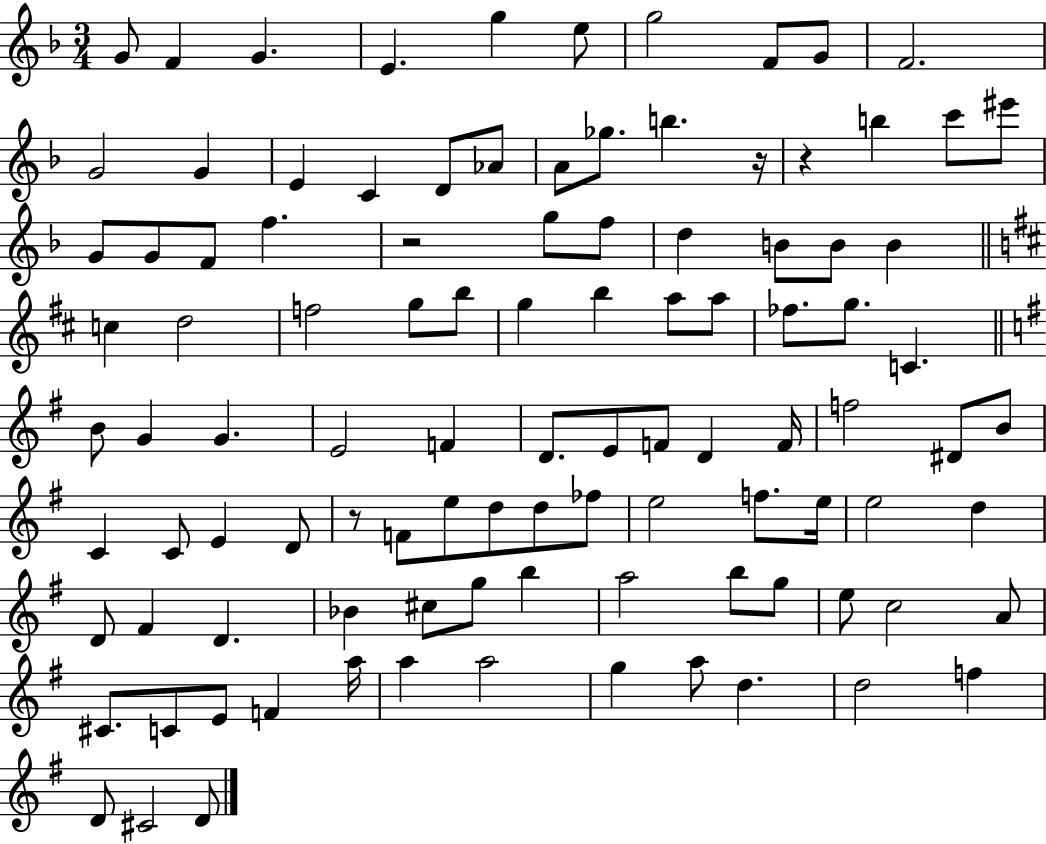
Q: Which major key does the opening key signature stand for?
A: F major